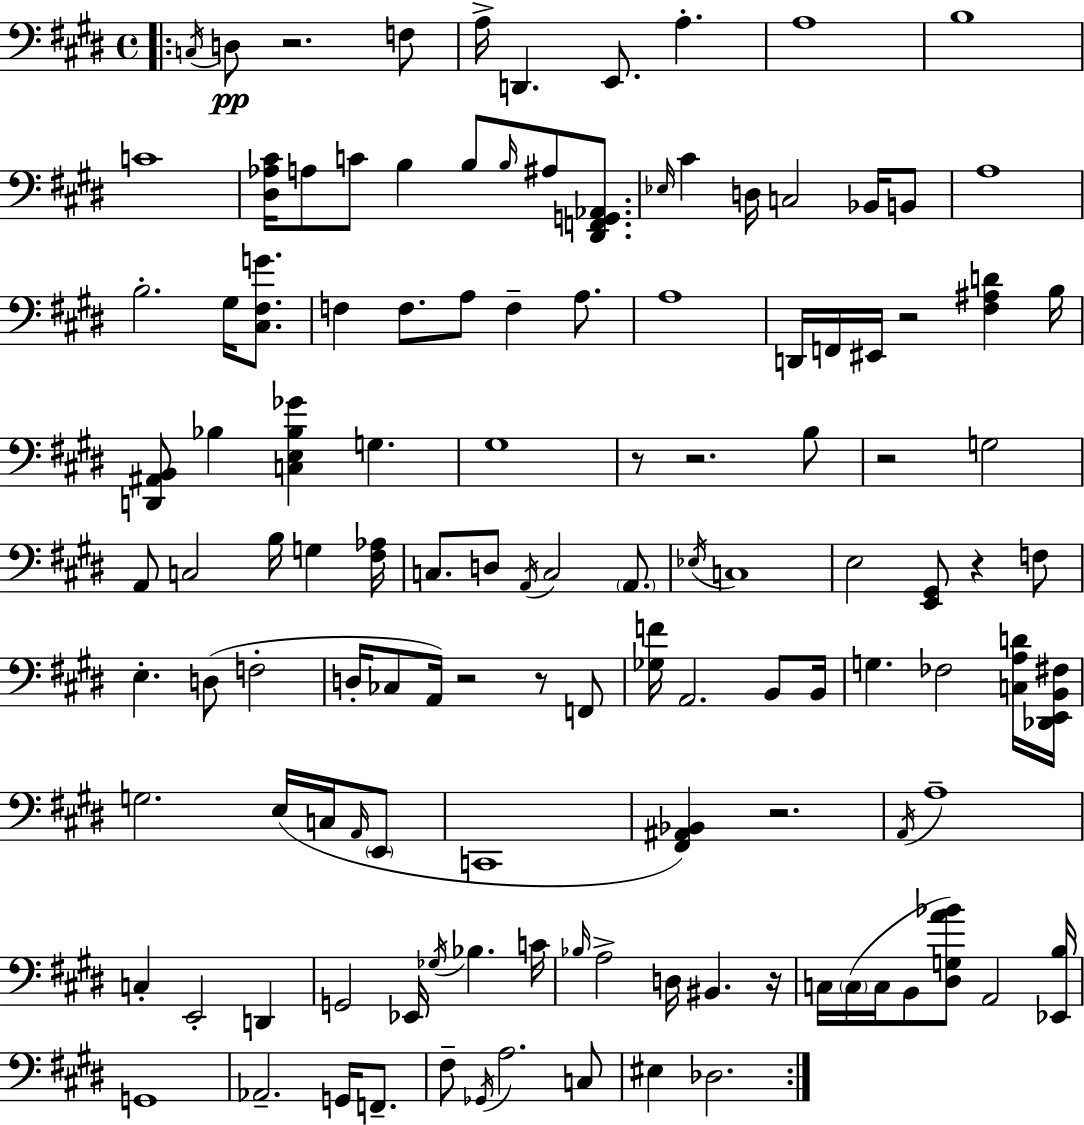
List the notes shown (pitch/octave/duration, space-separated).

{C3/s} D3/e R/h. F3/e A3/s D2/q. E2/e. A3/q. A3/w B3/w C4/w [D#3,Ab3,C#4]/s A3/e C4/e B3/q B3/e {B3/s} A#3/e [D#2,F2,G2,Ab2]/e. {Eb3/s} C#4/q D3/s C3/h Bb2/s B2/e A3/w B3/h. G#3/s [C#3,F#3,G4]/e. F3/q F3/e. A3/e F3/q A3/e. A3/w D2/s F2/s E#2/s R/h [F#3,A#3,D4]/q B3/s [D2,A#2,B2]/e Bb3/q [C3,E3,Bb3,Gb4]/q G3/q. G#3/w R/e R/h. B3/e R/h G3/h A2/e C3/h B3/s G3/q [F#3,Ab3]/s C3/e. D3/e {A2/s} C3/h A2/e. {Eb3/s} C3/w E3/h [E2,G#2]/e R/q F3/e E3/q. D3/e F3/h D3/s Cb3/e A2/s R/h R/e F2/e [Gb3,F4]/s A2/h. B2/e B2/s G3/q. Fb3/h [C3,A3,D4]/s [Db2,E2,B2,F#3]/s G3/h. E3/s C3/s {A2/s} E2/e C2/w [F#2,A#2,Bb2]/q R/h. {A2/s} A3/w C3/q E2/h D2/q G2/h Eb2/s {Gb3/s} Bb3/q. C4/s {Bb3/s} A3/h D3/s B#2/q. R/s C3/s C3/s C3/s B2/e [D#3,G3,A4,Bb4]/e A2/h [Eb2,B3]/s G2/w Ab2/h. G2/s F2/e. F#3/e {Gb2/s} A3/h. C3/e E#3/q Db3/h.